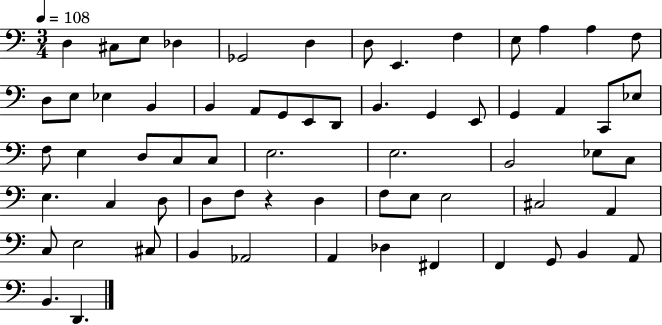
D3/q C#3/e E3/e Db3/q Gb2/h D3/q D3/e E2/q. F3/q E3/e A3/q A3/q F3/e D3/e E3/e Eb3/q B2/q B2/q A2/e G2/e E2/e D2/e B2/q. G2/q E2/e G2/q A2/q C2/e Eb3/e F3/e E3/q D3/e C3/e C3/e E3/h. E3/h. B2/h Eb3/e C3/e E3/q. C3/q D3/e D3/e F3/e R/q D3/q F3/e E3/e E3/h C#3/h A2/q C3/e E3/h C#3/e B2/q Ab2/h A2/q Db3/q F#2/q F2/q G2/e B2/q A2/e B2/q. D2/q.